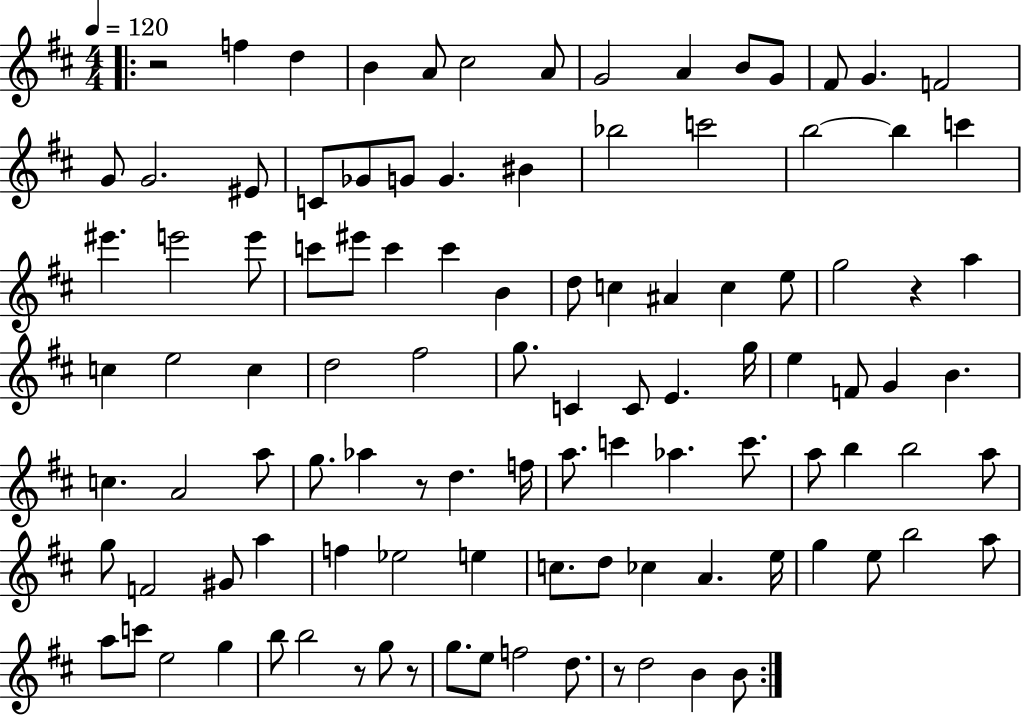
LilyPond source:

{
  \clef treble
  \numericTimeSignature
  \time 4/4
  \key d \major
  \tempo 4 = 120
  \repeat volta 2 { \bar ".|:" r2 f''4 d''4 | b'4 a'8 cis''2 a'8 | g'2 a'4 b'8 g'8 | fis'8 g'4. f'2 | \break g'8 g'2. eis'8 | c'8 ges'8 g'8 g'4. bis'4 | bes''2 c'''2 | b''2~ b''4 c'''4 | \break eis'''4. e'''2 e'''8 | c'''8 eis'''8 c'''4 c'''4 b'4 | d''8 c''4 ais'4 c''4 e''8 | g''2 r4 a''4 | \break c''4 e''2 c''4 | d''2 fis''2 | g''8. c'4 c'8 e'4. g''16 | e''4 f'8 g'4 b'4. | \break c''4. a'2 a''8 | g''8. aes''4 r8 d''4. f''16 | a''8. c'''4 aes''4. c'''8. | a''8 b''4 b''2 a''8 | \break g''8 f'2 gis'8 a''4 | f''4 ees''2 e''4 | c''8. d''8 ces''4 a'4. e''16 | g''4 e''8 b''2 a''8 | \break a''8 c'''8 e''2 g''4 | b''8 b''2 r8 g''8 r8 | g''8. e''8 f''2 d''8. | r8 d''2 b'4 b'8 | \break }
}